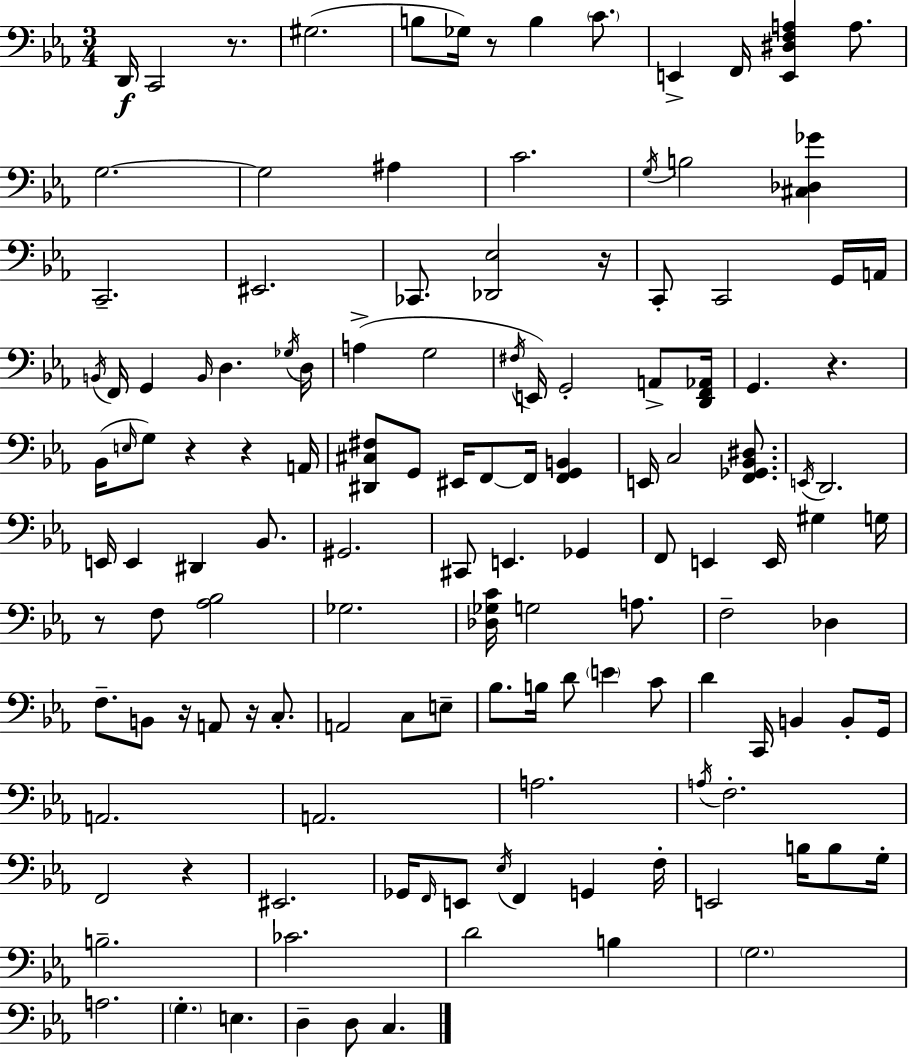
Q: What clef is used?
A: bass